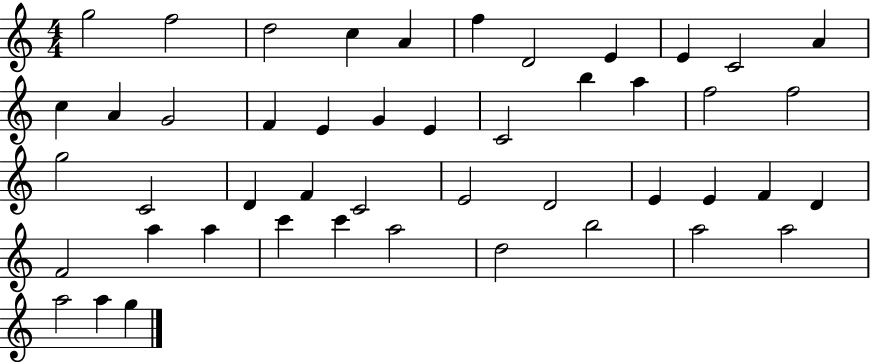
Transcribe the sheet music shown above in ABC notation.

X:1
T:
M:4/4
L:1/8
K:C
g4 f4 | d4 c2 A2 | f2 D4 E2 | E2 C4 A2 |
c2 A2 G4 | F2 E2 G2 E2 | C4 b2 a2 | f4 f4 |
g4 C4 | D2 F2 C4 | E4 D4 | E2 E2 F2 D2 |
F4 a2 a2 | c'2 c'2 a4 | d4 b4 | a4 a4 |
a4 a2 g2 |]